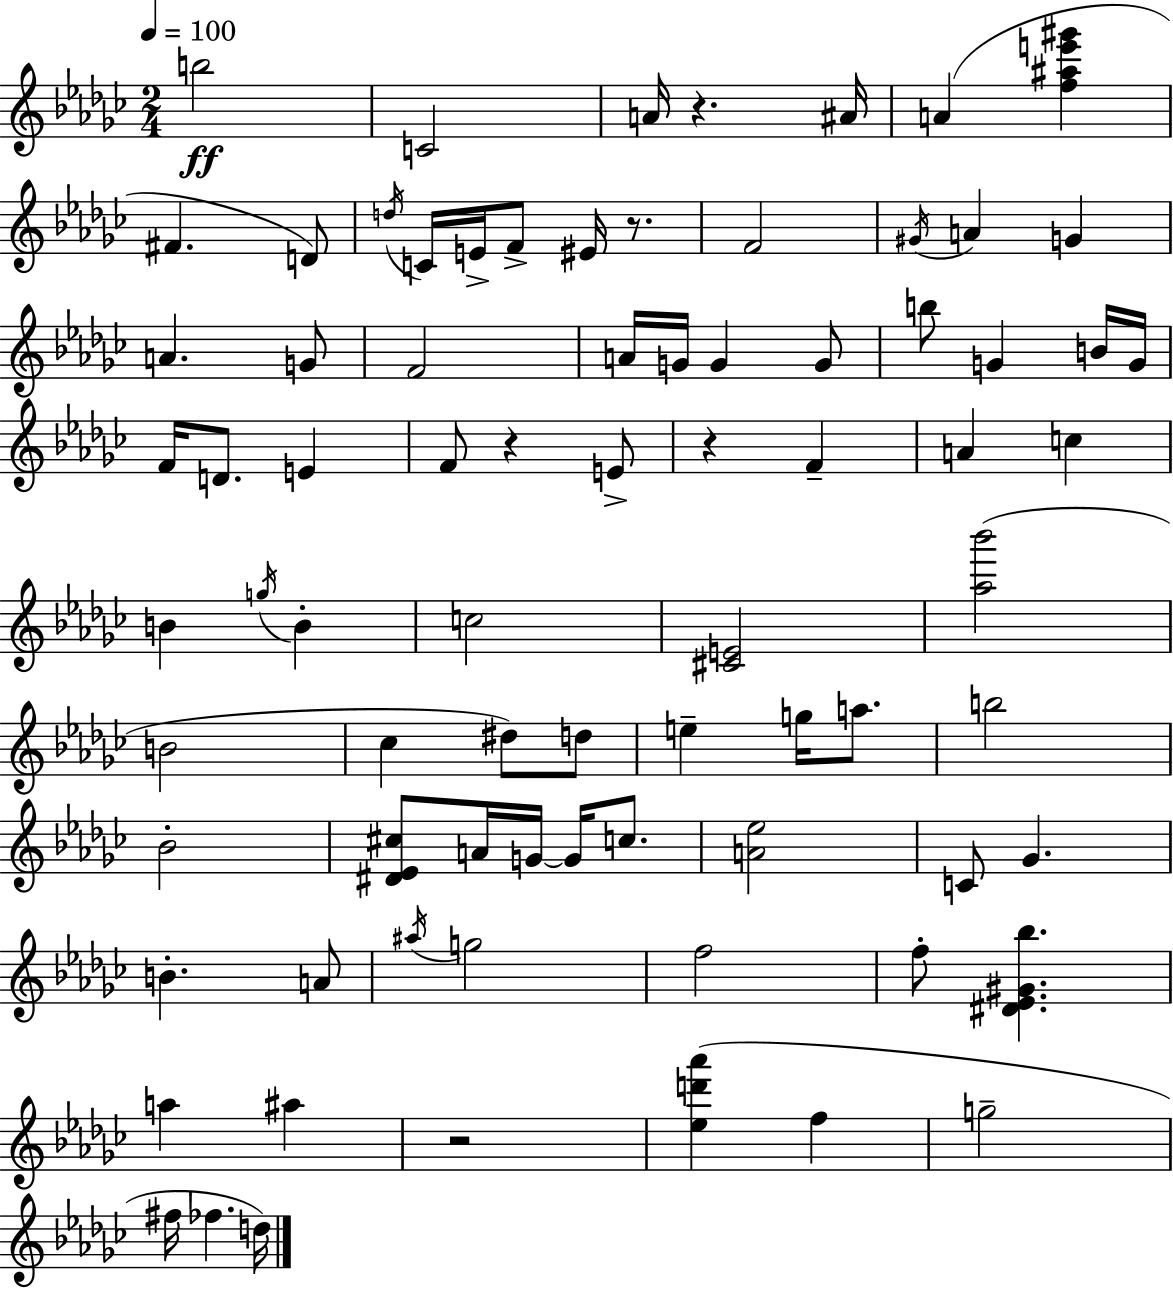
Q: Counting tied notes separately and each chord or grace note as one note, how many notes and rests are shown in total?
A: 79